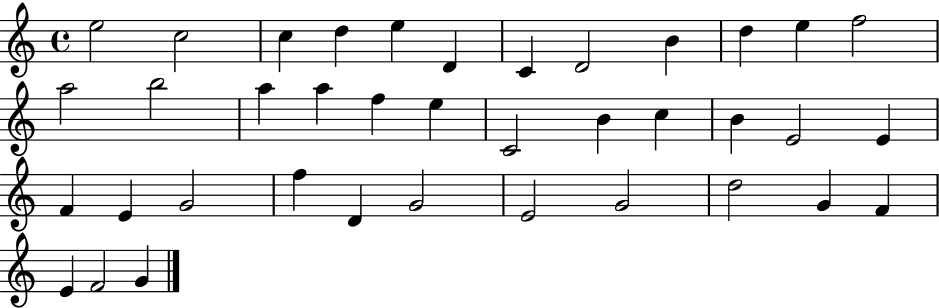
{
  \clef treble
  \time 4/4
  \defaultTimeSignature
  \key c \major
  e''2 c''2 | c''4 d''4 e''4 d'4 | c'4 d'2 b'4 | d''4 e''4 f''2 | \break a''2 b''2 | a''4 a''4 f''4 e''4 | c'2 b'4 c''4 | b'4 e'2 e'4 | \break f'4 e'4 g'2 | f''4 d'4 g'2 | e'2 g'2 | d''2 g'4 f'4 | \break e'4 f'2 g'4 | \bar "|."
}